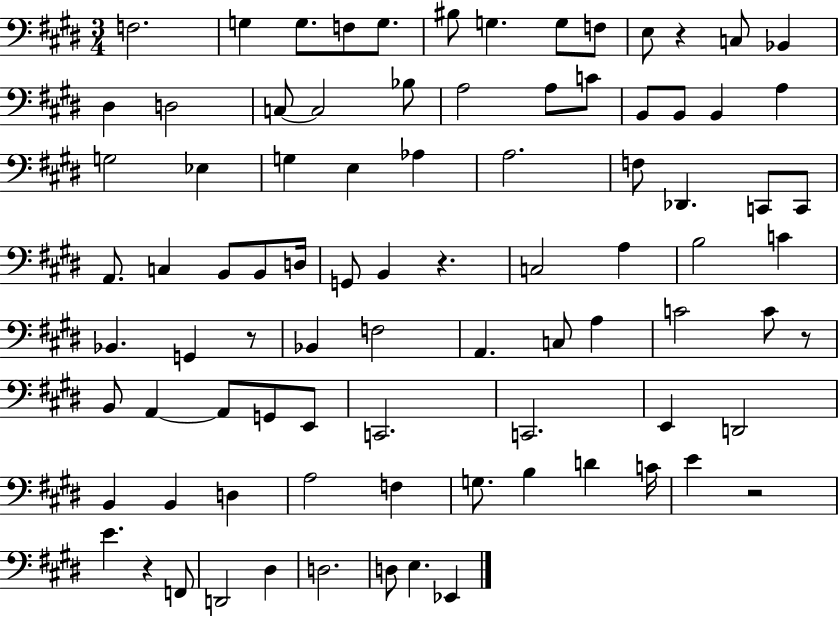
{
  \clef bass
  \numericTimeSignature
  \time 3/4
  \key e \major
  f2. | g4 g8. f8 g8. | bis8 g4. g8 f8 | e8 r4 c8 bes,4 | \break dis4 d2 | c8~ c2 bes8 | a2 a8 c'8 | b,8 b,8 b,4 a4 | \break g2 ees4 | g4 e4 aes4 | a2. | f8 des,4. c,8 c,8 | \break a,8. c4 b,8 b,8 d16 | g,8 b,4 r4. | c2 a4 | b2 c'4 | \break bes,4. g,4 r8 | bes,4 f2 | a,4. c8 a4 | c'2 c'8 r8 | \break b,8 a,4~ a,8 g,8 e,8 | c,2. | c,2. | e,4 d,2 | \break b,4 b,4 d4 | a2 f4 | g8. b4 d'4 c'16 | e'4 r2 | \break e'4. r4 f,8 | d,2 dis4 | d2. | d8 e4. ees,4 | \break \bar "|."
}